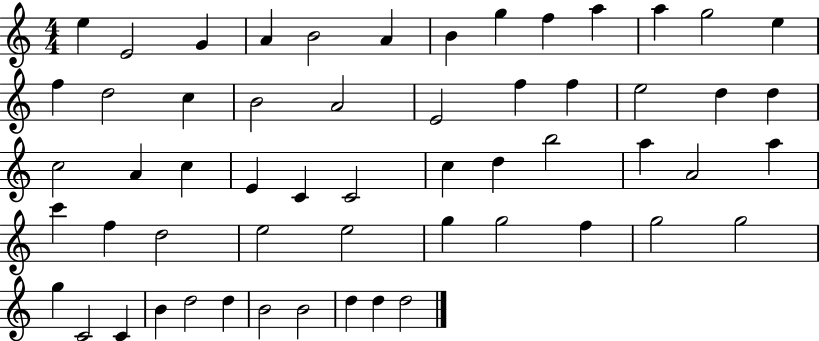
X:1
T:
M:4/4
L:1/8
K:C
e2 E4 G2 | A2 B4 A2 | B2 g2 f2 a2 | a2 g4 e2 |
f2 d4 c2 | B4 A4 | E4 f2 f2 | e4 d2 d2 |
c4 A2 c2 | E2 C2 C4 | c2 d2 b4 | a2 A4 a2 |
c'2 f2 d4 | e4 e4 | g2 g4 f2 | g4 g4 |
g2 C4 C2 | B2 d4 d2 | B4 B4 | d2 d2 d4 |]